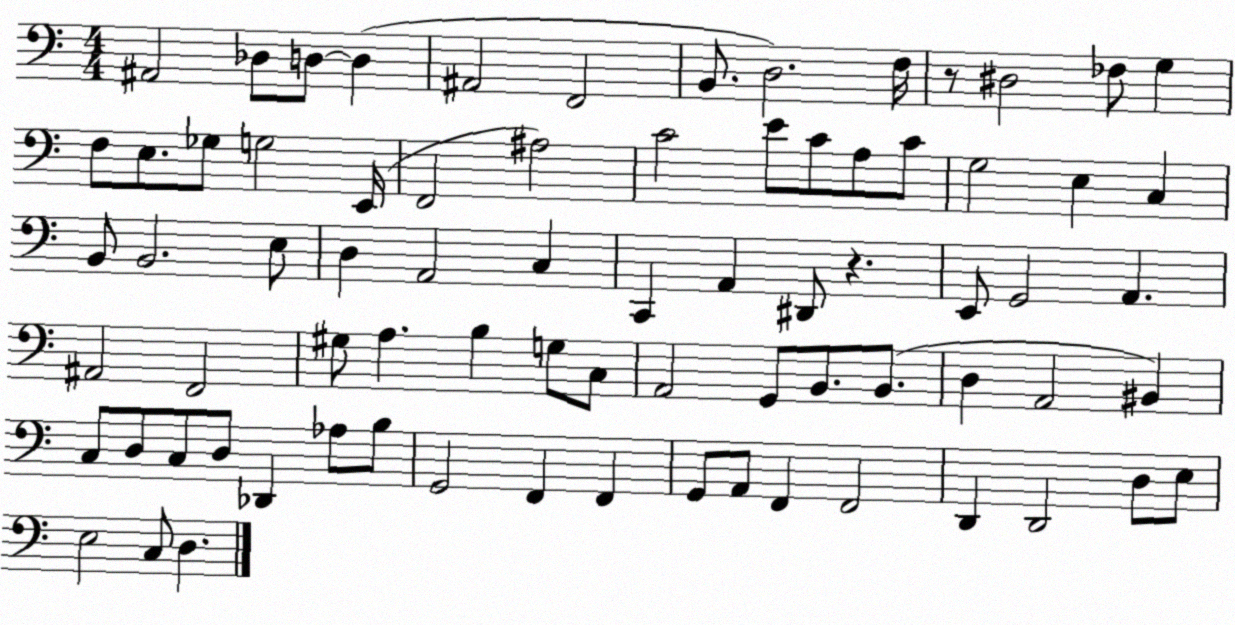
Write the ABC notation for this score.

X:1
T:
M:4/4
L:1/8
K:C clef=bass
^A,,4 _D, =D,- (=D,2 | ^A,,4 F,,4 | B,,3/2 D,6) F,/2 | z ^D,4 _F, G,2 |
F, E,3/2 _G, =G,4 (E,,/2 | F,,4 ^A,4) | C4 E C A, C | G,4 E,2 C,2 |
B,, B,,6 E, | D,2 A,,4 C,2 | C,,2 A,,2 ^D,, z3 | E,, G,,4 A,,3 |
^A,,4 F,,4 | ^G, A,3 B,2 =G, C, | A,,4 G,, B,,3/2 (B,,3/2 | D,2 A,,4 ^B,,2) |
C, D, C, D, _D,,2 _A, B, | G,,4 F,,2 F,,2 | G,, A,, F,,2 F,,4 | D,,2 D,,4 D, E, |
E,4 C, D,3 |]